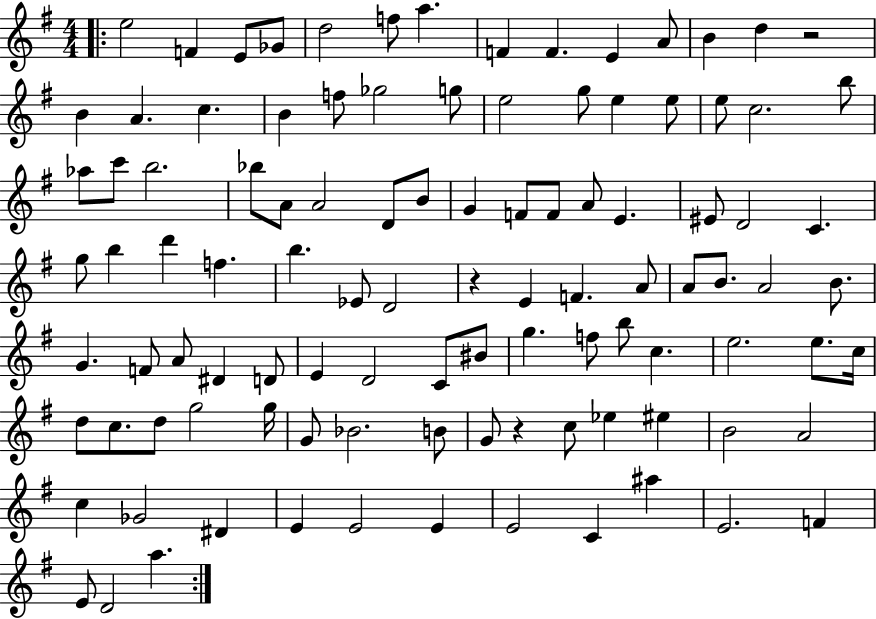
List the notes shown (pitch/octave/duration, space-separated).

E5/h F4/q E4/e Gb4/e D5/h F5/e A5/q. F4/q F4/q. E4/q A4/e B4/q D5/q R/h B4/q A4/q. C5/q. B4/q F5/e Gb5/h G5/e E5/h G5/e E5/q E5/e E5/e C5/h. B5/e Ab5/e C6/e B5/h. Bb5/e A4/e A4/h D4/e B4/e G4/q F4/e F4/e A4/e E4/q. E#4/e D4/h C4/q. G5/e B5/q D6/q F5/q. B5/q. Eb4/e D4/h R/q E4/q F4/q. A4/e A4/e B4/e. A4/h B4/e. G4/q. F4/e A4/e D#4/q D4/e E4/q D4/h C4/e B#4/e G5/q. F5/e B5/e C5/q. E5/h. E5/e. C5/s D5/e C5/e. D5/e G5/h G5/s G4/e Bb4/h. B4/e G4/e R/q C5/e Eb5/q E#5/q B4/h A4/h C5/q Gb4/h D#4/q E4/q E4/h E4/q E4/h C4/q A#5/q E4/h. F4/q E4/e D4/h A5/q.